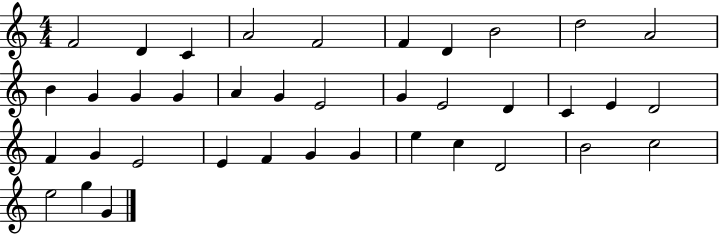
{
  \clef treble
  \numericTimeSignature
  \time 4/4
  \key c \major
  f'2 d'4 c'4 | a'2 f'2 | f'4 d'4 b'2 | d''2 a'2 | \break b'4 g'4 g'4 g'4 | a'4 g'4 e'2 | g'4 e'2 d'4 | c'4 e'4 d'2 | \break f'4 g'4 e'2 | e'4 f'4 g'4 g'4 | e''4 c''4 d'2 | b'2 c''2 | \break e''2 g''4 g'4 | \bar "|."
}